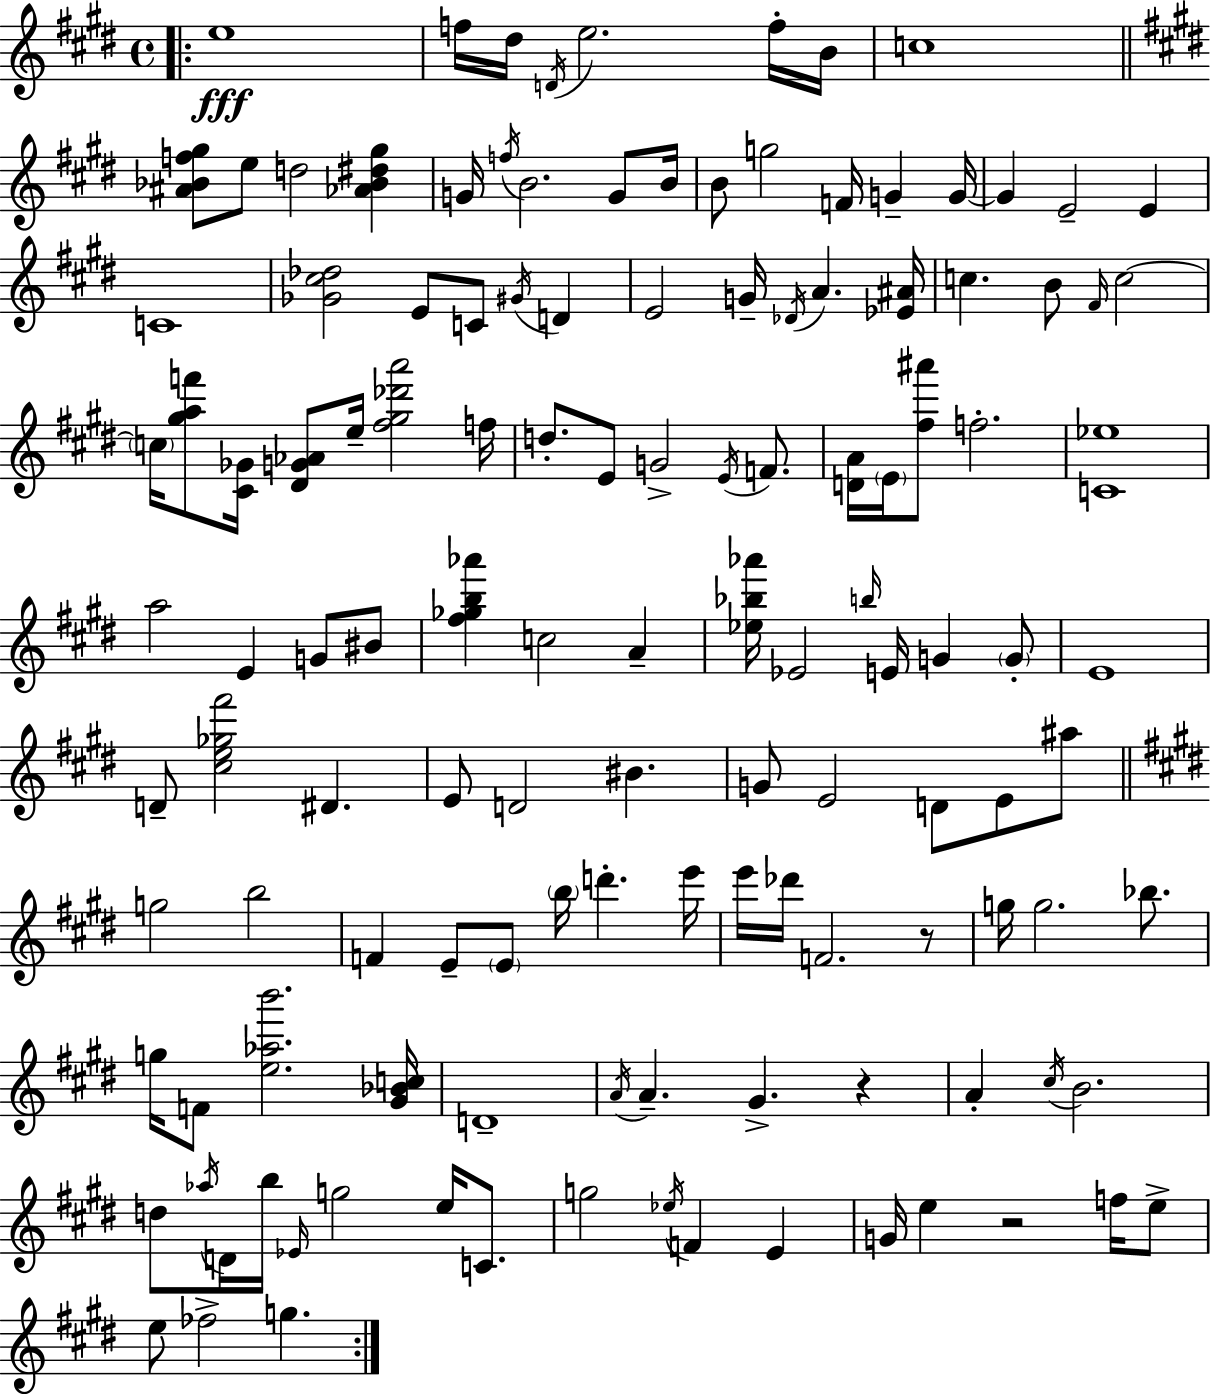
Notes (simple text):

E5/w F5/s D#5/s {D4/s} E5/h. F5/s B4/s C5/w [A#4,Bb4,F5,G#5]/e E5/e D5/h [Ab4,Bb4,D#5,G#5]/q G4/s {F5/s} B4/h. G4/e B4/s B4/e G5/h F4/s G4/q G4/s G4/q E4/h E4/q C4/w [Gb4,C#5,Db5]/h E4/e C4/e {G#4/s} D4/q E4/h G4/s {Db4/s} A4/q. [Eb4,A#4]/s C5/q. B4/e {F#4/s} C5/h C5/s [G#5,A5,F6]/e [C#4,Gb4]/s [D#4,G4,Ab4]/e E5/s [F#5,G#5,Db6,A6]/h F5/s D5/e. E4/e G4/h {E4/s} F4/e. [D4,A4]/s E4/s [F#5,A#6]/e F5/h. [C4,Eb5]/w A5/h E4/q G4/e B#4/e [F#5,Gb5,B5,Ab6]/q C5/h A4/q [Eb5,Bb5,Ab6]/s Eb4/h {B5/s} E4/s G4/q G4/e E4/w D4/e [C#5,E5,Gb5,F#6]/h D#4/q. E4/e D4/h B#4/q. G4/e E4/h D4/e E4/e A#5/e G5/h B5/h F4/q E4/e E4/e B5/s D6/q. E6/s E6/s Db6/s F4/h. R/e G5/s G5/h. Bb5/e. G5/s F4/e [E5,Ab5,B6]/h. [G#4,Bb4,C5]/s D4/w {A4/s} A4/q. G#4/q. R/q A4/q {C#5/s} B4/h. D5/e {Ab5/s} D4/s B5/s {Eb4/s} G5/h E5/s C4/e. G5/h {Eb5/s} F4/q E4/q G4/s E5/q R/h F5/s E5/e E5/e Fb5/h G5/q.